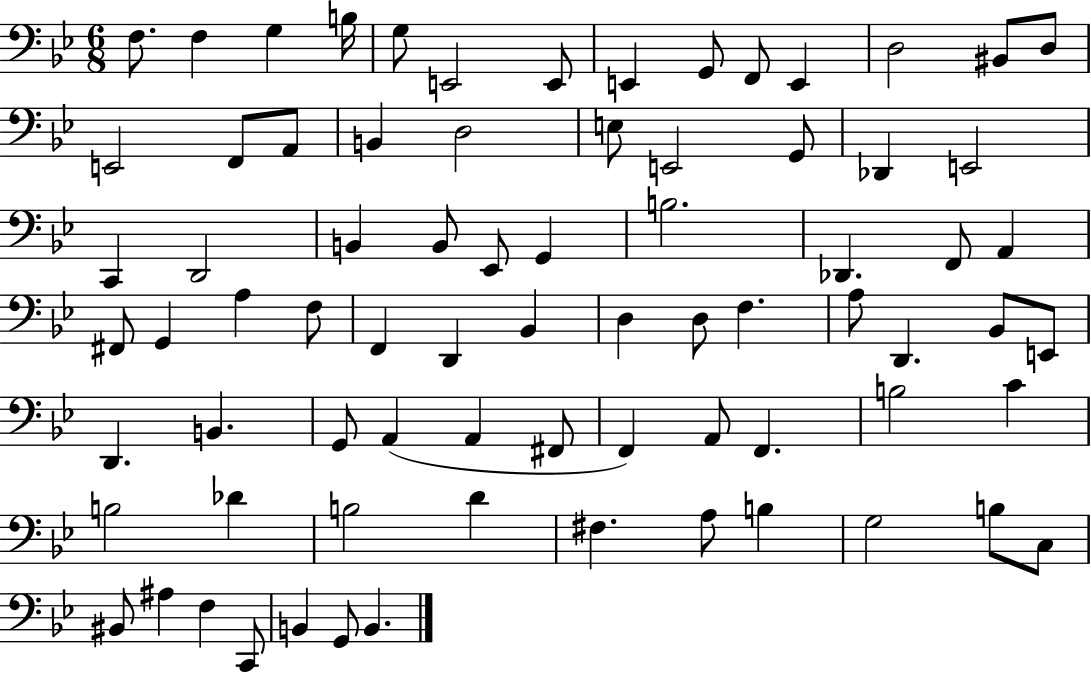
X:1
T:
M:6/8
L:1/8
K:Bb clef=bass
F,3/2 F,2 G,2 =B,/2 | G, =E,,4 =E,, | =E,,2 G,, F,, =E,,2 | D,4 ^B,, D, |
=E,,4 F,, A,, | =B,,2 D,4 | =E, =E,,4 G,, | _D,,2 =E,,4 |
C,,2 D,,4 | =B,,2 =B,, E,, G,,2 | =B,6 | _D,,3 F,, A,,2 |
^F,, G,,2 A,2 =F, | F,,2 D,,2 B,,2 | D,2 D, F,3 | A, D,,3 B,, =E,, |
D,,3 =B,,3 | G,, (A,,2 A,,2 ^F,, | F,,2) A,, F,,3 | =B,4 C2 |
=B,4 _D2 | =B,4 D2 | ^F,3 A, =B,2 | G,4 =B, C, |
^B,, ^A,2 F,2 C,, | =B,,2 G,, =B,,3 |]